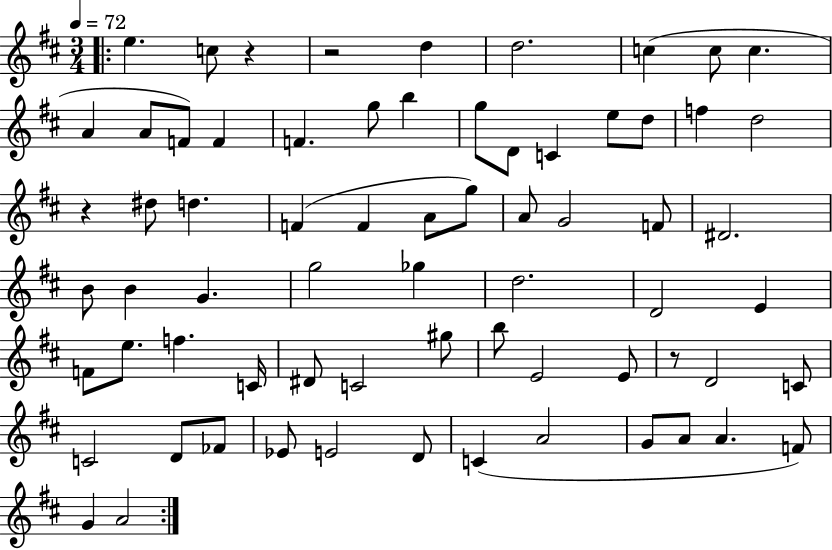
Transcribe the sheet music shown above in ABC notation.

X:1
T:
M:3/4
L:1/8
Q:1/4=72
K:D
|: e3 =c z2 | z4 d2 | d6 | (=c2 =c =c3 |
A2 A =F) =F2 | =F3 g b2 | g D =C2 e d | =f2 d4 |
z2 ^d =d3 | (=F2 =F2 A g) | A G4 =F | ^D6 |
B B2 G3 | g4 _g2 | d6 | D4 E2 |
=F e3/2 =f3 =C/2 | ^D =C4 ^g | b E4 E | z D4 =C |
=C4 D _F | _E =E4 D | (=C2 A4 | G A A3 =F) |
G2 A4 :|